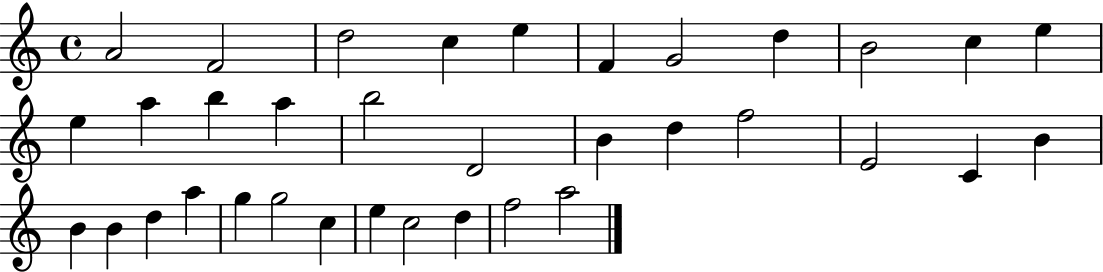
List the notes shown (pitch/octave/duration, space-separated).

A4/h F4/h D5/h C5/q E5/q F4/q G4/h D5/q B4/h C5/q E5/q E5/q A5/q B5/q A5/q B5/h D4/h B4/q D5/q F5/h E4/h C4/q B4/q B4/q B4/q D5/q A5/q G5/q G5/h C5/q E5/q C5/h D5/q F5/h A5/h